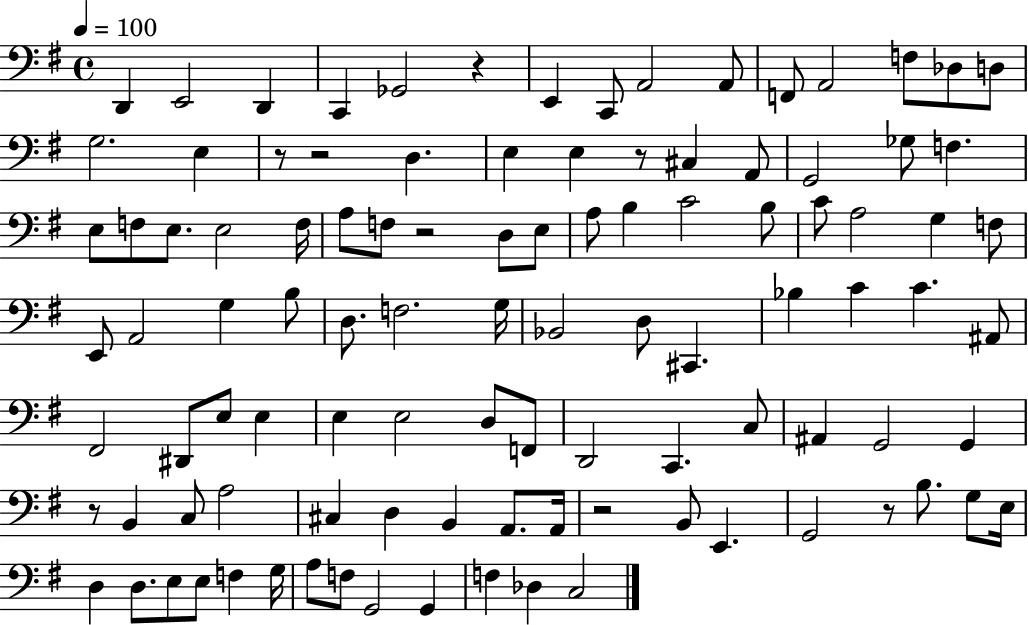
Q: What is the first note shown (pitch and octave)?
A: D2